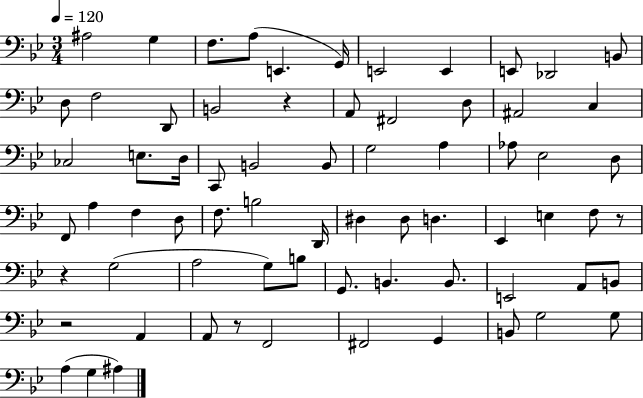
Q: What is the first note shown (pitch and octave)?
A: A#3